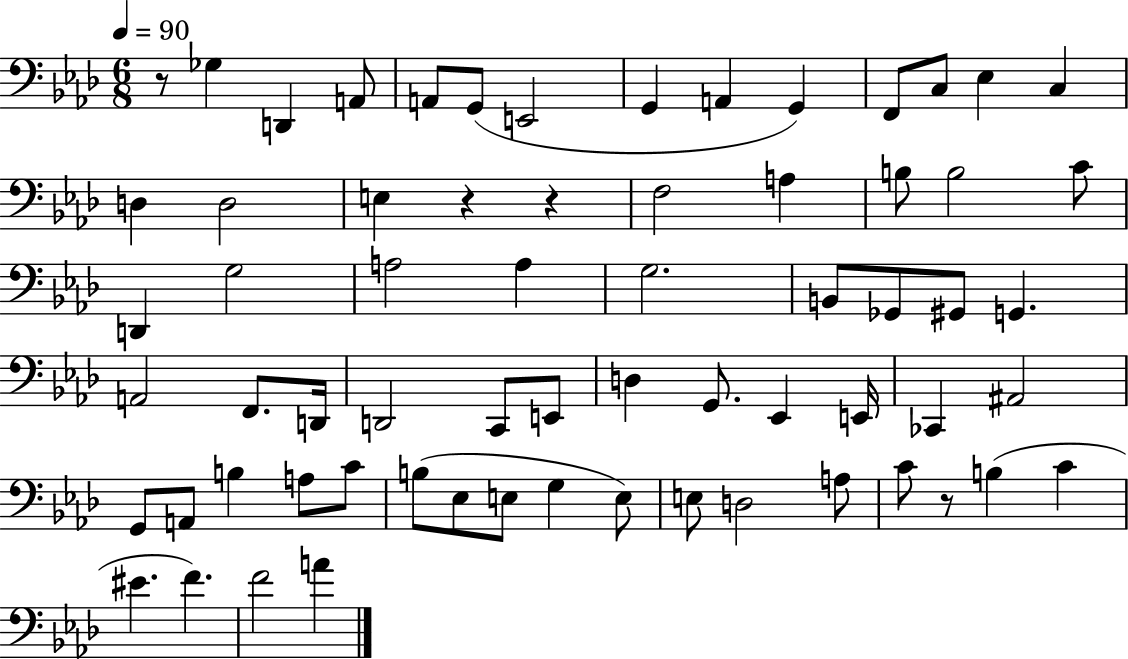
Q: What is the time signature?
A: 6/8